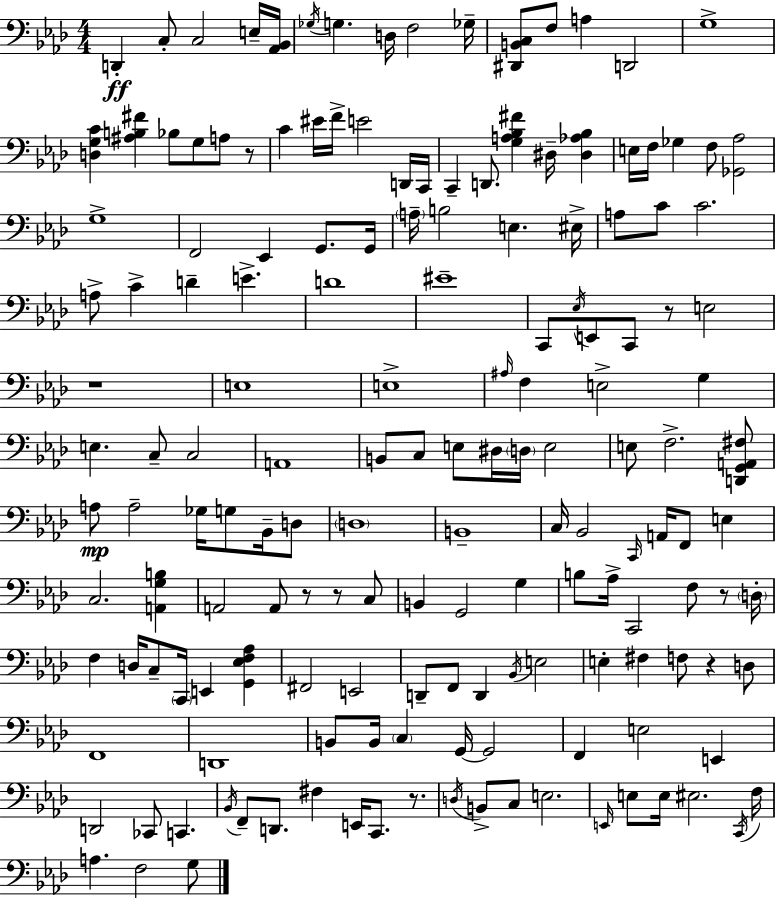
{
  \clef bass
  \numericTimeSignature
  \time 4/4
  \key f \minor
  d,4-.\ff c8-. c2 e16-- <aes, bes,>16 | \acciaccatura { ges16 } g4. d16 f2 ges16-- | <dis, b, c>8 f8 a4 d,2 | g1-> | \break <d g c'>4 <ais b fis'>4 bes8 g8 a8 r8 | c'4 eis'16 f'16-> e'2 d,16 c,16 | c,4-- d,8. <g a bes fis'>4 dis16-- <dis aes bes>4 | e16 f16 ges4 f8 <ges, aes>2 | \break g1-> | f,2 ees,4 g,8. g,16 | \parenthesize a16-- b2 e4. eis16-> | a8 c'8 c'2. | \break a8-> c'4-> d'4-- e'4.-> | d'1 | eis'1-- | c,8 \acciaccatura { ees16 } e,8 c,8 r8 e2 | \break r1 | e1 | e1-> | \grace { ais16 } f4 e2-> g4 | \break e4. c8-- c2 | a,1 | b,8 c8 e8 dis16 \parenthesize d16 e2 | e8 f2.-> <d, g, a, fis>8 | \break a8\mp a2-- ges16 g8 bes,16-- d8 | \parenthesize d1 | b,1-- | c16 bes,2 \grace { c,16 } a,16 f,8 e4 | \break c2. <a, g b>4 | a,2 a,8 r8 r8 c8 | b,4 g,2 g4 | b8 aes16-> c,2 f8 r8 \parenthesize d16-. | \break f4 d16 c8-- \parenthesize c,16 e,4 <g, ees f aes>4 | fis,2 e,2 | d,8-- f,8 d,4 \acciaccatura { bes,16 } e2 | e4-. fis4 f8 r4 d8 | \break f,1 | d,1 | b,8 b,16 \parenthesize c4 g,16~ g,2 | f,4 e2 e,4 | \break d,2 ces,8 c,4. | \acciaccatura { bes,16 } f,8-- d,8. fis4 e,16 c,8. r8. | \acciaccatura { d16 } b,8-> c8 e2. | \grace { e,16 } e8 e16 eis2. \acciaccatura { c,16 } f16 | \break a4. f2 g8 | \bar "|."
}